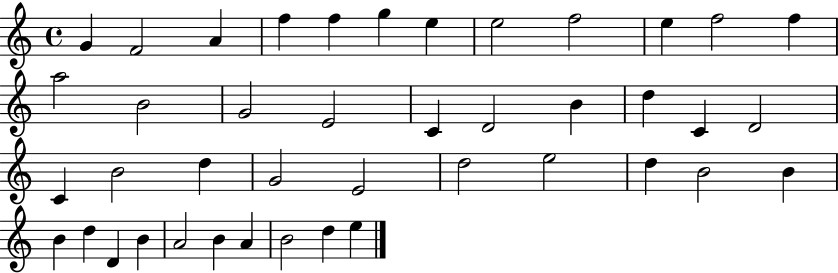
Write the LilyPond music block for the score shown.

{
  \clef treble
  \time 4/4
  \defaultTimeSignature
  \key c \major
  g'4 f'2 a'4 | f''4 f''4 g''4 e''4 | e''2 f''2 | e''4 f''2 f''4 | \break a''2 b'2 | g'2 e'2 | c'4 d'2 b'4 | d''4 c'4 d'2 | \break c'4 b'2 d''4 | g'2 e'2 | d''2 e''2 | d''4 b'2 b'4 | \break b'4 d''4 d'4 b'4 | a'2 b'4 a'4 | b'2 d''4 e''4 | \bar "|."
}